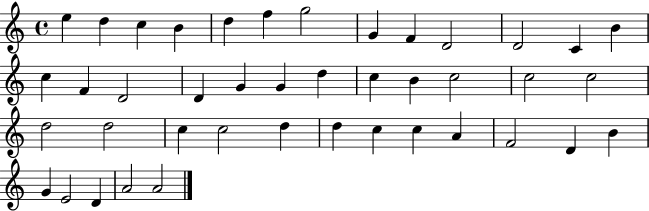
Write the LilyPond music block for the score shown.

{
  \clef treble
  \time 4/4
  \defaultTimeSignature
  \key c \major
  e''4 d''4 c''4 b'4 | d''4 f''4 g''2 | g'4 f'4 d'2 | d'2 c'4 b'4 | \break c''4 f'4 d'2 | d'4 g'4 g'4 d''4 | c''4 b'4 c''2 | c''2 c''2 | \break d''2 d''2 | c''4 c''2 d''4 | d''4 c''4 c''4 a'4 | f'2 d'4 b'4 | \break g'4 e'2 d'4 | a'2 a'2 | \bar "|."
}